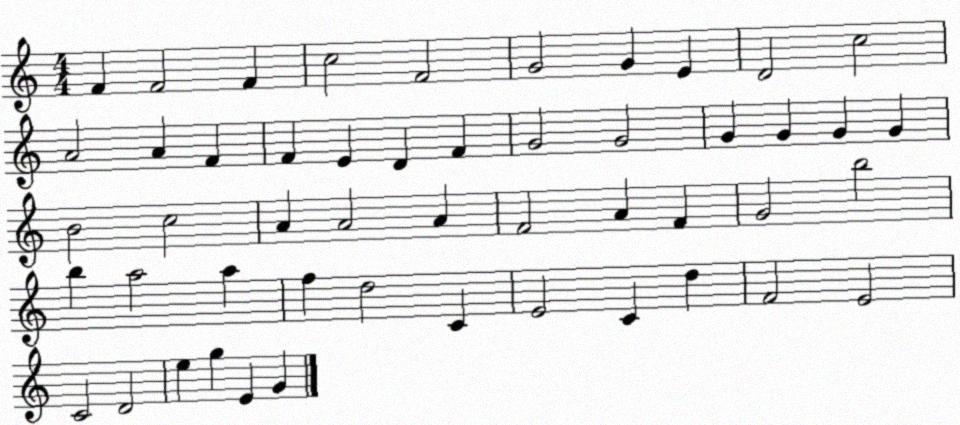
X:1
T:
M:4/4
L:1/8
K:C
F2 F4 F2 | c4 F4 | G4 G2 E2 | D4 c4 |
A4 A2 F2 | F2 E2 D2 F2 | G4 G4 | G2 G2 G2 G2 |
B4 c4 | A2 A4 A2 | F4 A2 F2 | G4 b4 |
b2 a4 a2 | f2 d4 C2 | E4 C2 d2 | F4 E4 |
C4 D4 | e2 g2 E2 G2 |]